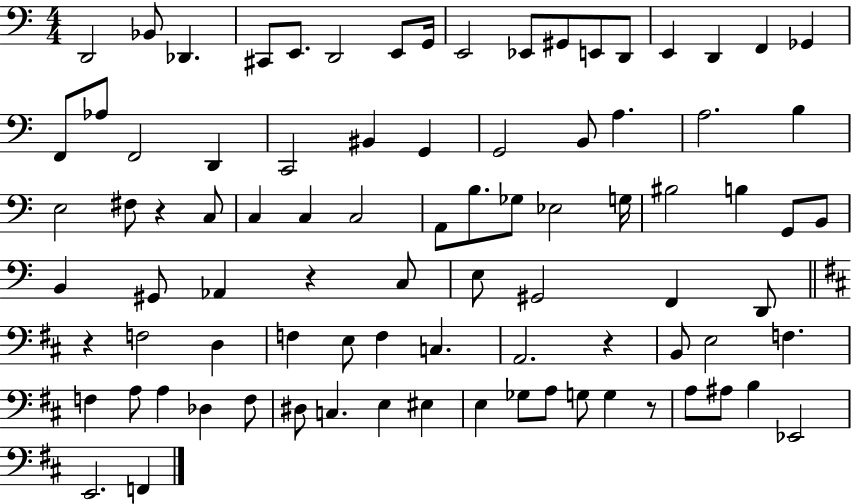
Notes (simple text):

D2/h Bb2/e Db2/q. C#2/e E2/e. D2/h E2/e G2/s E2/h Eb2/e G#2/e E2/e D2/e E2/q D2/q F2/q Gb2/q F2/e Ab3/e F2/h D2/q C2/h B#2/q G2/q G2/h B2/e A3/q. A3/h. B3/q E3/h F#3/e R/q C3/e C3/q C3/q C3/h A2/e B3/e. Gb3/e Eb3/h G3/s B#3/h B3/q G2/e B2/e B2/q G#2/e Ab2/q R/q C3/e E3/e G#2/h F2/q D2/e R/q F3/h D3/q F3/q E3/e F3/q C3/q. A2/h. R/q B2/e E3/h F3/q. F3/q A3/e A3/q Db3/q F3/e D#3/e C3/q. E3/q E#3/q E3/q Gb3/e A3/e G3/e G3/q R/e A3/e A#3/e B3/q Eb2/h E2/h. F2/q